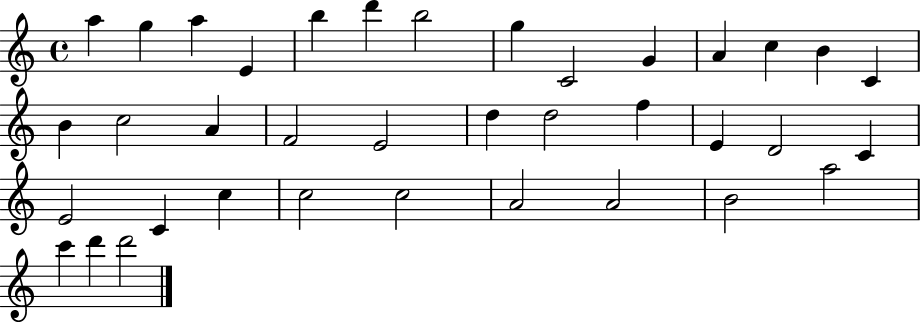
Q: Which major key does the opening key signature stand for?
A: C major